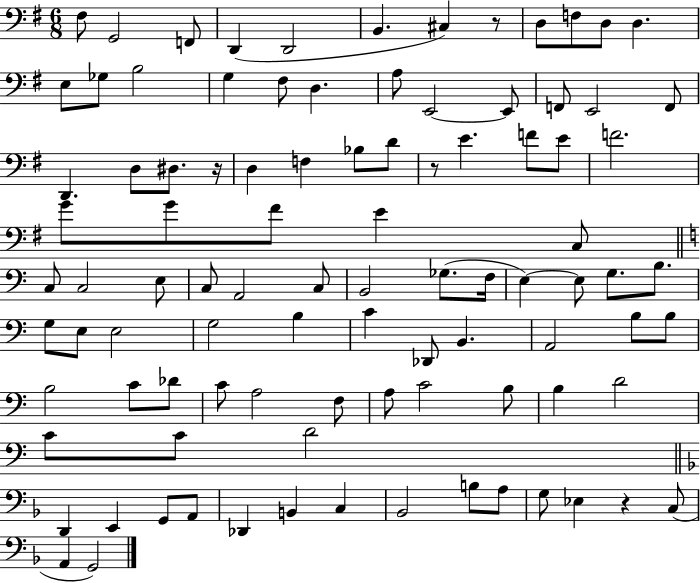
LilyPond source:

{
  \clef bass
  \numericTimeSignature
  \time 6/8
  \key g \major
  fis8 g,2 f,8 | d,4( d,2 | b,4. cis4) r8 | d8 f8 d8 d4. | \break e8 ges8 b2 | g4 fis8 d4. | a8 e,2~ e,8 | f,8 e,2 f,8 | \break d,4. d8 dis8. r16 | d4 f4 bes8 d'8 | r8 e'4. f'8 e'8 | f'2. | \break g'8 g'8 fis'8 e'4 c8 | \bar "||" \break \key a \minor c8 c2 e8 | c8 a,2 c8 | b,2 ges8.( f16 | e4~) e8 g8. b8. | \break g8 e8 e2 | g2 b4 | c'4 des,8 b,4. | a,2 b8 b8 | \break b2 c'8 des'8 | c'8 a2 f8 | a8 c'2 b8 | b4 d'2 | \break c'8 c'8 d'2 | \bar "||" \break \key f \major d,4 e,4 g,8 a,8 | des,4 b,4 c4 | bes,2 b8 a8 | g8 ees4 r4 c8( | \break a,4 g,2) | \bar "|."
}